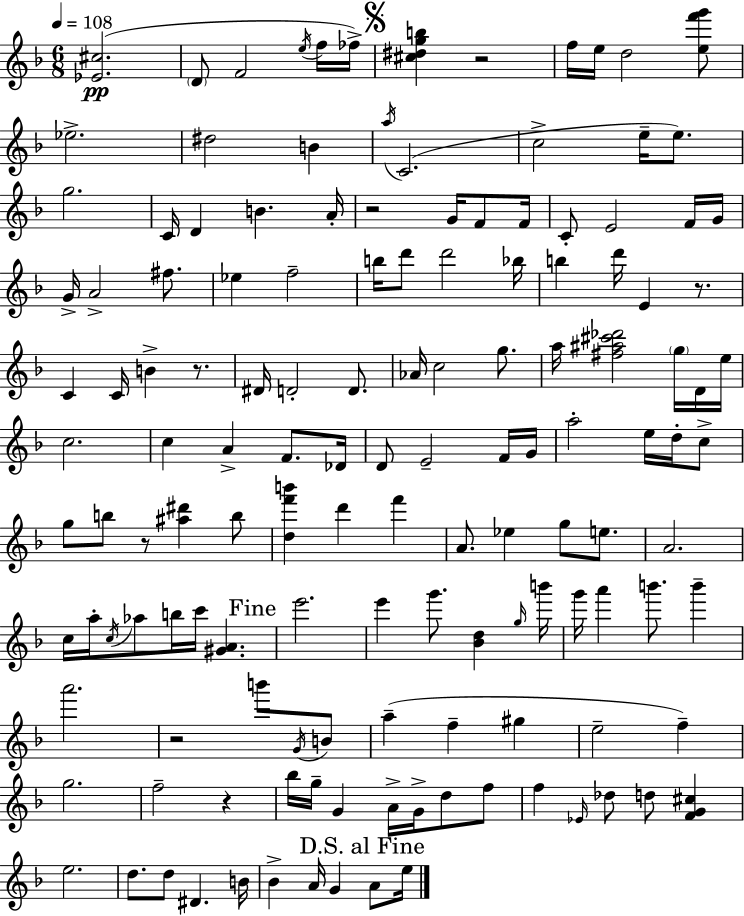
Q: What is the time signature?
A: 6/8